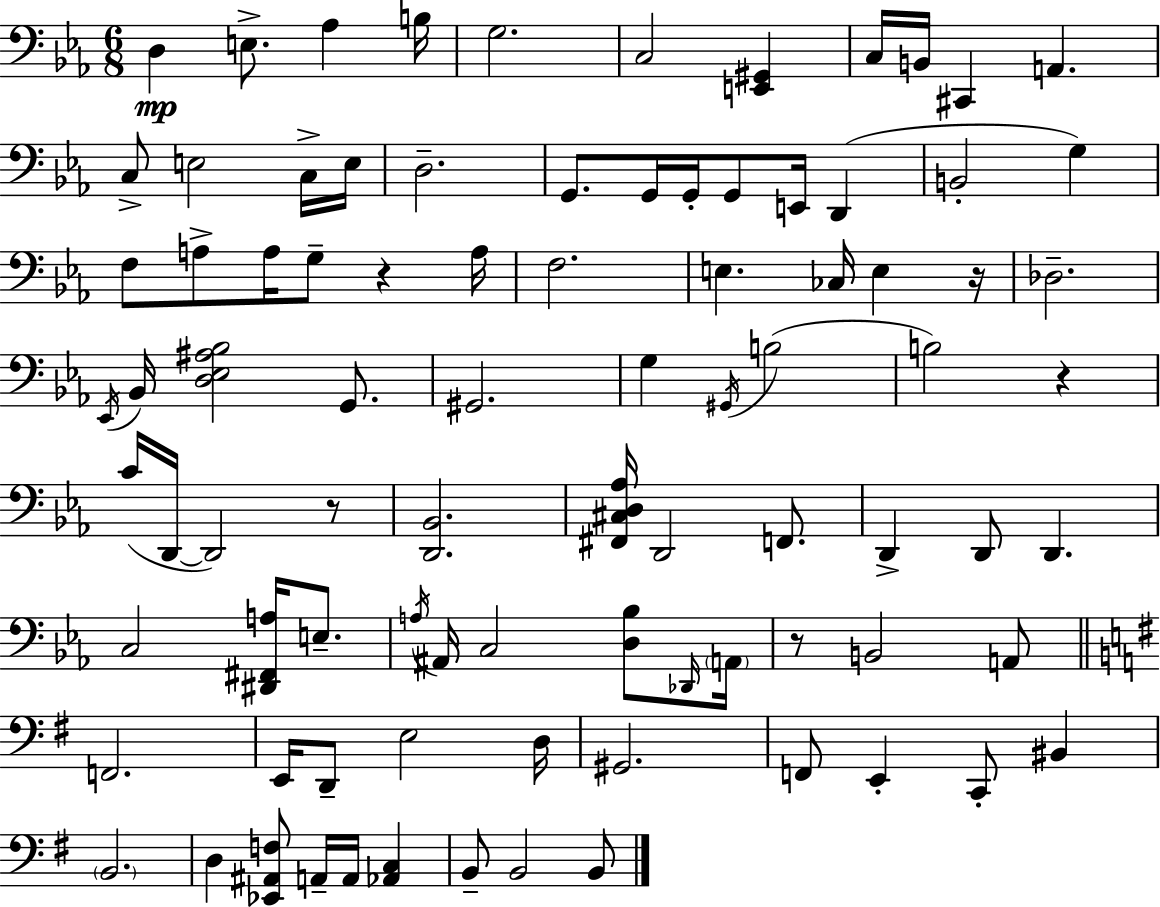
{
  \clef bass
  \numericTimeSignature
  \time 6/8
  \key c \minor
  d4\mp e8.-> aes4 b16 | g2. | c2 <e, gis,>4 | c16 b,16 cis,4 a,4. | \break c8-> e2 c16-> e16 | d2.-- | g,8. g,16 g,16-. g,8 e,16 d,4( | b,2-. g4) | \break f8 a8-> a16 g8-- r4 a16 | f2. | e4. ces16 e4 r16 | des2.-- | \break \acciaccatura { ees,16 } bes,16 <d ees ais bes>2 g,8. | gis,2. | g4 \acciaccatura { gis,16 }( b2 | b2) r4 | \break c'16( d,16~ d,2) r8 | <d, bes,>2. | <fis, cis d aes>16 d,2 f,8. | d,4-> d,8 d,4. | \break c2 <dis, fis, a>16 e8.-- | \acciaccatura { a16 } ais,16 c2 <d bes>8 \grace { des,16 } \parenthesize a,16 | r8 b,2 a,8 | \bar "||" \break \key g \major f,2. | e,16 d,8-- e2 d16 | gis,2. | f,8 e,4-. c,8-. bis,4 | \break \parenthesize b,2. | d4 <ees, ais, f>8 a,16-- a,16 <aes, c>4 | b,8-- b,2 b,8 | \bar "|."
}